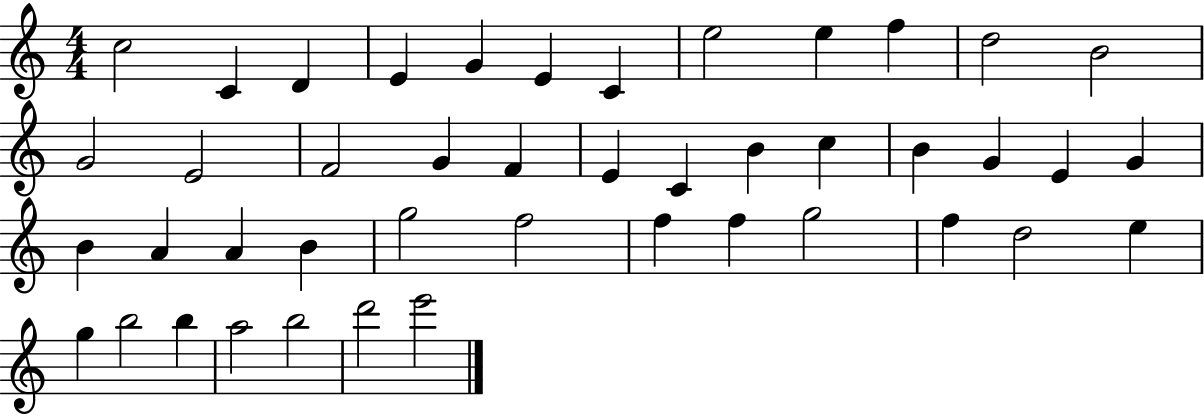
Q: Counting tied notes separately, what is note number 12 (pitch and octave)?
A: B4